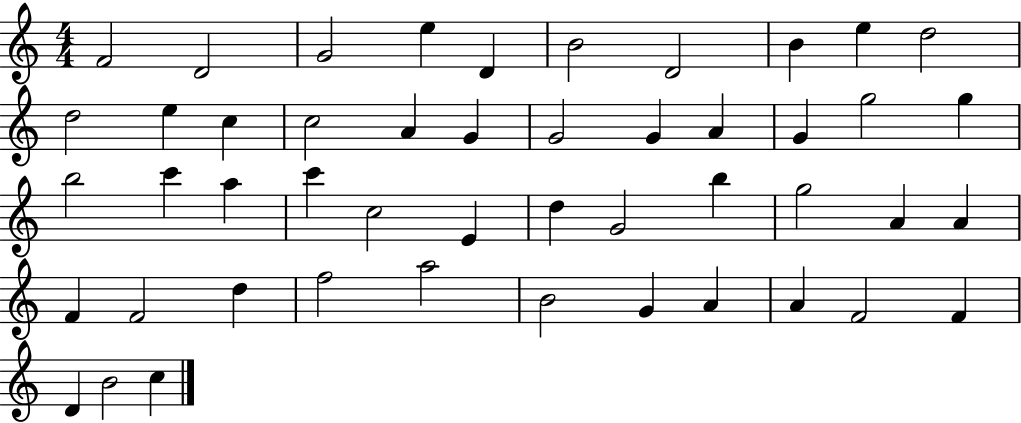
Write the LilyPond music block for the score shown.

{
  \clef treble
  \numericTimeSignature
  \time 4/4
  \key c \major
  f'2 d'2 | g'2 e''4 d'4 | b'2 d'2 | b'4 e''4 d''2 | \break d''2 e''4 c''4 | c''2 a'4 g'4 | g'2 g'4 a'4 | g'4 g''2 g''4 | \break b''2 c'''4 a''4 | c'''4 c''2 e'4 | d''4 g'2 b''4 | g''2 a'4 a'4 | \break f'4 f'2 d''4 | f''2 a''2 | b'2 g'4 a'4 | a'4 f'2 f'4 | \break d'4 b'2 c''4 | \bar "|."
}